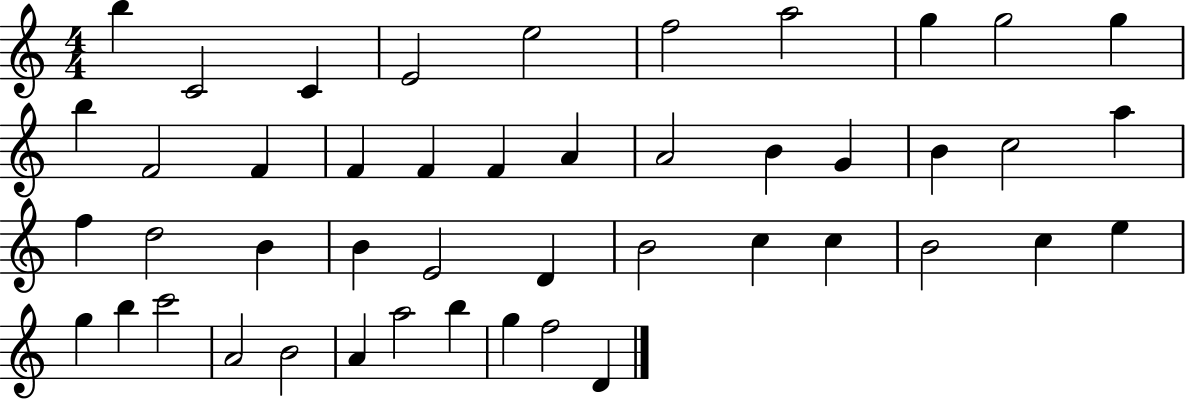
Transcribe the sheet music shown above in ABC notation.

X:1
T:
M:4/4
L:1/8
K:C
b2 C4 C2 | E4 e4 | f4 a4 | g2 g4 g2 |
b2 F4 F2 | F2 F2 F2 A2 | A4 B2 G2 | B2 c4 a2 |
f2 d4 B2 | B2 E4 D2 | B4 c2 c2 | B4 c2 e2 |
g2 b2 c'4 | A4 B4 | A2 a4 b2 | g2 f4 D2 |]